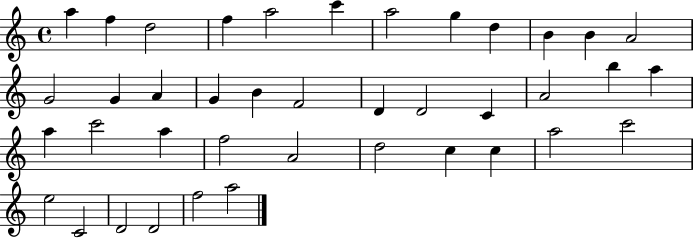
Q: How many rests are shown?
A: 0